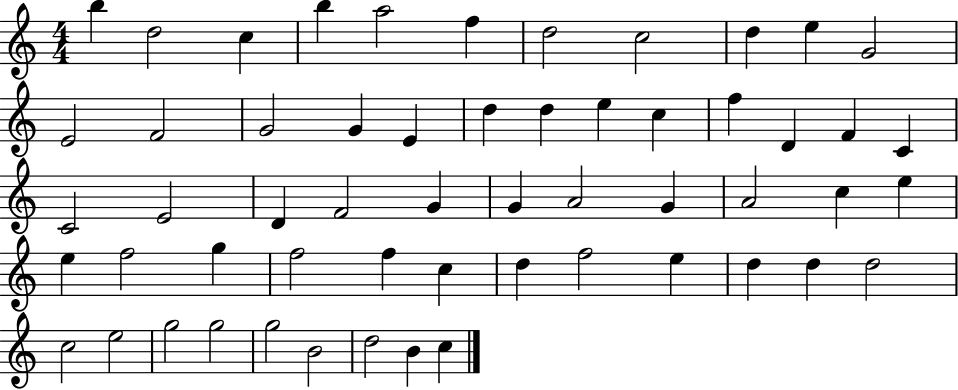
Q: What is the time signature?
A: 4/4